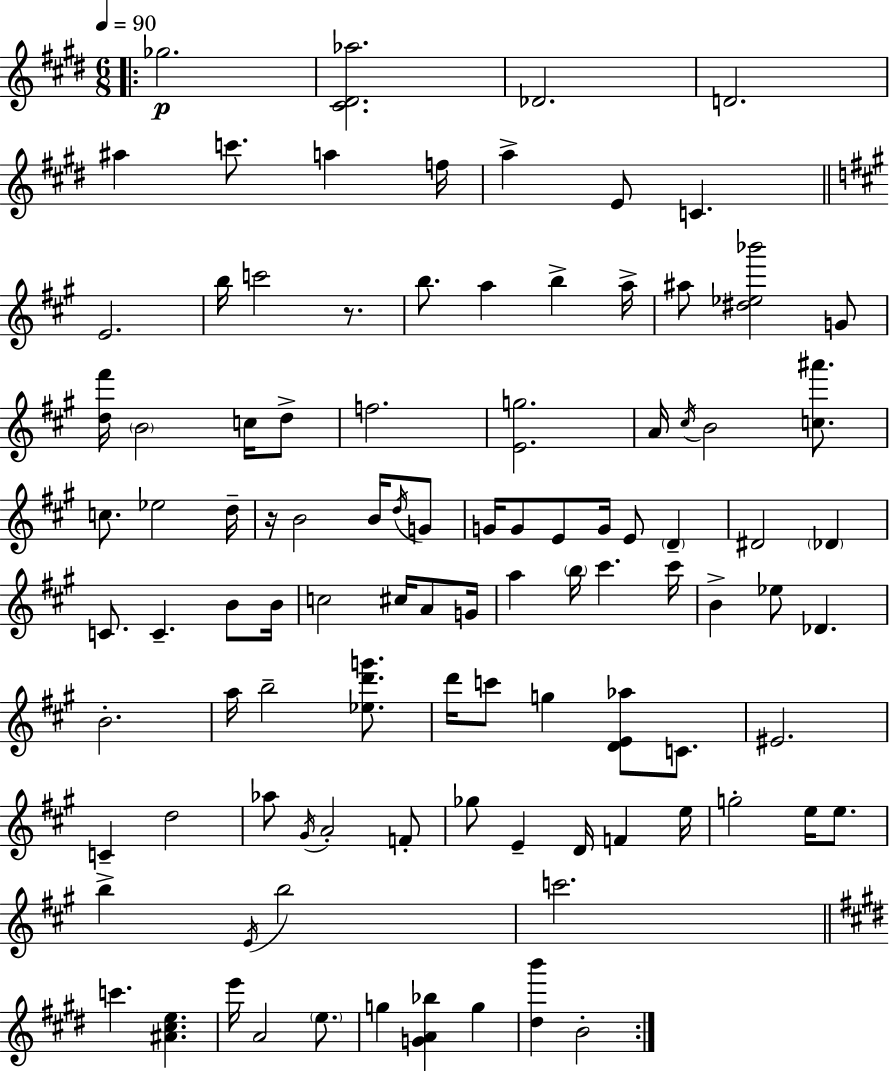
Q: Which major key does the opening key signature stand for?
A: E major